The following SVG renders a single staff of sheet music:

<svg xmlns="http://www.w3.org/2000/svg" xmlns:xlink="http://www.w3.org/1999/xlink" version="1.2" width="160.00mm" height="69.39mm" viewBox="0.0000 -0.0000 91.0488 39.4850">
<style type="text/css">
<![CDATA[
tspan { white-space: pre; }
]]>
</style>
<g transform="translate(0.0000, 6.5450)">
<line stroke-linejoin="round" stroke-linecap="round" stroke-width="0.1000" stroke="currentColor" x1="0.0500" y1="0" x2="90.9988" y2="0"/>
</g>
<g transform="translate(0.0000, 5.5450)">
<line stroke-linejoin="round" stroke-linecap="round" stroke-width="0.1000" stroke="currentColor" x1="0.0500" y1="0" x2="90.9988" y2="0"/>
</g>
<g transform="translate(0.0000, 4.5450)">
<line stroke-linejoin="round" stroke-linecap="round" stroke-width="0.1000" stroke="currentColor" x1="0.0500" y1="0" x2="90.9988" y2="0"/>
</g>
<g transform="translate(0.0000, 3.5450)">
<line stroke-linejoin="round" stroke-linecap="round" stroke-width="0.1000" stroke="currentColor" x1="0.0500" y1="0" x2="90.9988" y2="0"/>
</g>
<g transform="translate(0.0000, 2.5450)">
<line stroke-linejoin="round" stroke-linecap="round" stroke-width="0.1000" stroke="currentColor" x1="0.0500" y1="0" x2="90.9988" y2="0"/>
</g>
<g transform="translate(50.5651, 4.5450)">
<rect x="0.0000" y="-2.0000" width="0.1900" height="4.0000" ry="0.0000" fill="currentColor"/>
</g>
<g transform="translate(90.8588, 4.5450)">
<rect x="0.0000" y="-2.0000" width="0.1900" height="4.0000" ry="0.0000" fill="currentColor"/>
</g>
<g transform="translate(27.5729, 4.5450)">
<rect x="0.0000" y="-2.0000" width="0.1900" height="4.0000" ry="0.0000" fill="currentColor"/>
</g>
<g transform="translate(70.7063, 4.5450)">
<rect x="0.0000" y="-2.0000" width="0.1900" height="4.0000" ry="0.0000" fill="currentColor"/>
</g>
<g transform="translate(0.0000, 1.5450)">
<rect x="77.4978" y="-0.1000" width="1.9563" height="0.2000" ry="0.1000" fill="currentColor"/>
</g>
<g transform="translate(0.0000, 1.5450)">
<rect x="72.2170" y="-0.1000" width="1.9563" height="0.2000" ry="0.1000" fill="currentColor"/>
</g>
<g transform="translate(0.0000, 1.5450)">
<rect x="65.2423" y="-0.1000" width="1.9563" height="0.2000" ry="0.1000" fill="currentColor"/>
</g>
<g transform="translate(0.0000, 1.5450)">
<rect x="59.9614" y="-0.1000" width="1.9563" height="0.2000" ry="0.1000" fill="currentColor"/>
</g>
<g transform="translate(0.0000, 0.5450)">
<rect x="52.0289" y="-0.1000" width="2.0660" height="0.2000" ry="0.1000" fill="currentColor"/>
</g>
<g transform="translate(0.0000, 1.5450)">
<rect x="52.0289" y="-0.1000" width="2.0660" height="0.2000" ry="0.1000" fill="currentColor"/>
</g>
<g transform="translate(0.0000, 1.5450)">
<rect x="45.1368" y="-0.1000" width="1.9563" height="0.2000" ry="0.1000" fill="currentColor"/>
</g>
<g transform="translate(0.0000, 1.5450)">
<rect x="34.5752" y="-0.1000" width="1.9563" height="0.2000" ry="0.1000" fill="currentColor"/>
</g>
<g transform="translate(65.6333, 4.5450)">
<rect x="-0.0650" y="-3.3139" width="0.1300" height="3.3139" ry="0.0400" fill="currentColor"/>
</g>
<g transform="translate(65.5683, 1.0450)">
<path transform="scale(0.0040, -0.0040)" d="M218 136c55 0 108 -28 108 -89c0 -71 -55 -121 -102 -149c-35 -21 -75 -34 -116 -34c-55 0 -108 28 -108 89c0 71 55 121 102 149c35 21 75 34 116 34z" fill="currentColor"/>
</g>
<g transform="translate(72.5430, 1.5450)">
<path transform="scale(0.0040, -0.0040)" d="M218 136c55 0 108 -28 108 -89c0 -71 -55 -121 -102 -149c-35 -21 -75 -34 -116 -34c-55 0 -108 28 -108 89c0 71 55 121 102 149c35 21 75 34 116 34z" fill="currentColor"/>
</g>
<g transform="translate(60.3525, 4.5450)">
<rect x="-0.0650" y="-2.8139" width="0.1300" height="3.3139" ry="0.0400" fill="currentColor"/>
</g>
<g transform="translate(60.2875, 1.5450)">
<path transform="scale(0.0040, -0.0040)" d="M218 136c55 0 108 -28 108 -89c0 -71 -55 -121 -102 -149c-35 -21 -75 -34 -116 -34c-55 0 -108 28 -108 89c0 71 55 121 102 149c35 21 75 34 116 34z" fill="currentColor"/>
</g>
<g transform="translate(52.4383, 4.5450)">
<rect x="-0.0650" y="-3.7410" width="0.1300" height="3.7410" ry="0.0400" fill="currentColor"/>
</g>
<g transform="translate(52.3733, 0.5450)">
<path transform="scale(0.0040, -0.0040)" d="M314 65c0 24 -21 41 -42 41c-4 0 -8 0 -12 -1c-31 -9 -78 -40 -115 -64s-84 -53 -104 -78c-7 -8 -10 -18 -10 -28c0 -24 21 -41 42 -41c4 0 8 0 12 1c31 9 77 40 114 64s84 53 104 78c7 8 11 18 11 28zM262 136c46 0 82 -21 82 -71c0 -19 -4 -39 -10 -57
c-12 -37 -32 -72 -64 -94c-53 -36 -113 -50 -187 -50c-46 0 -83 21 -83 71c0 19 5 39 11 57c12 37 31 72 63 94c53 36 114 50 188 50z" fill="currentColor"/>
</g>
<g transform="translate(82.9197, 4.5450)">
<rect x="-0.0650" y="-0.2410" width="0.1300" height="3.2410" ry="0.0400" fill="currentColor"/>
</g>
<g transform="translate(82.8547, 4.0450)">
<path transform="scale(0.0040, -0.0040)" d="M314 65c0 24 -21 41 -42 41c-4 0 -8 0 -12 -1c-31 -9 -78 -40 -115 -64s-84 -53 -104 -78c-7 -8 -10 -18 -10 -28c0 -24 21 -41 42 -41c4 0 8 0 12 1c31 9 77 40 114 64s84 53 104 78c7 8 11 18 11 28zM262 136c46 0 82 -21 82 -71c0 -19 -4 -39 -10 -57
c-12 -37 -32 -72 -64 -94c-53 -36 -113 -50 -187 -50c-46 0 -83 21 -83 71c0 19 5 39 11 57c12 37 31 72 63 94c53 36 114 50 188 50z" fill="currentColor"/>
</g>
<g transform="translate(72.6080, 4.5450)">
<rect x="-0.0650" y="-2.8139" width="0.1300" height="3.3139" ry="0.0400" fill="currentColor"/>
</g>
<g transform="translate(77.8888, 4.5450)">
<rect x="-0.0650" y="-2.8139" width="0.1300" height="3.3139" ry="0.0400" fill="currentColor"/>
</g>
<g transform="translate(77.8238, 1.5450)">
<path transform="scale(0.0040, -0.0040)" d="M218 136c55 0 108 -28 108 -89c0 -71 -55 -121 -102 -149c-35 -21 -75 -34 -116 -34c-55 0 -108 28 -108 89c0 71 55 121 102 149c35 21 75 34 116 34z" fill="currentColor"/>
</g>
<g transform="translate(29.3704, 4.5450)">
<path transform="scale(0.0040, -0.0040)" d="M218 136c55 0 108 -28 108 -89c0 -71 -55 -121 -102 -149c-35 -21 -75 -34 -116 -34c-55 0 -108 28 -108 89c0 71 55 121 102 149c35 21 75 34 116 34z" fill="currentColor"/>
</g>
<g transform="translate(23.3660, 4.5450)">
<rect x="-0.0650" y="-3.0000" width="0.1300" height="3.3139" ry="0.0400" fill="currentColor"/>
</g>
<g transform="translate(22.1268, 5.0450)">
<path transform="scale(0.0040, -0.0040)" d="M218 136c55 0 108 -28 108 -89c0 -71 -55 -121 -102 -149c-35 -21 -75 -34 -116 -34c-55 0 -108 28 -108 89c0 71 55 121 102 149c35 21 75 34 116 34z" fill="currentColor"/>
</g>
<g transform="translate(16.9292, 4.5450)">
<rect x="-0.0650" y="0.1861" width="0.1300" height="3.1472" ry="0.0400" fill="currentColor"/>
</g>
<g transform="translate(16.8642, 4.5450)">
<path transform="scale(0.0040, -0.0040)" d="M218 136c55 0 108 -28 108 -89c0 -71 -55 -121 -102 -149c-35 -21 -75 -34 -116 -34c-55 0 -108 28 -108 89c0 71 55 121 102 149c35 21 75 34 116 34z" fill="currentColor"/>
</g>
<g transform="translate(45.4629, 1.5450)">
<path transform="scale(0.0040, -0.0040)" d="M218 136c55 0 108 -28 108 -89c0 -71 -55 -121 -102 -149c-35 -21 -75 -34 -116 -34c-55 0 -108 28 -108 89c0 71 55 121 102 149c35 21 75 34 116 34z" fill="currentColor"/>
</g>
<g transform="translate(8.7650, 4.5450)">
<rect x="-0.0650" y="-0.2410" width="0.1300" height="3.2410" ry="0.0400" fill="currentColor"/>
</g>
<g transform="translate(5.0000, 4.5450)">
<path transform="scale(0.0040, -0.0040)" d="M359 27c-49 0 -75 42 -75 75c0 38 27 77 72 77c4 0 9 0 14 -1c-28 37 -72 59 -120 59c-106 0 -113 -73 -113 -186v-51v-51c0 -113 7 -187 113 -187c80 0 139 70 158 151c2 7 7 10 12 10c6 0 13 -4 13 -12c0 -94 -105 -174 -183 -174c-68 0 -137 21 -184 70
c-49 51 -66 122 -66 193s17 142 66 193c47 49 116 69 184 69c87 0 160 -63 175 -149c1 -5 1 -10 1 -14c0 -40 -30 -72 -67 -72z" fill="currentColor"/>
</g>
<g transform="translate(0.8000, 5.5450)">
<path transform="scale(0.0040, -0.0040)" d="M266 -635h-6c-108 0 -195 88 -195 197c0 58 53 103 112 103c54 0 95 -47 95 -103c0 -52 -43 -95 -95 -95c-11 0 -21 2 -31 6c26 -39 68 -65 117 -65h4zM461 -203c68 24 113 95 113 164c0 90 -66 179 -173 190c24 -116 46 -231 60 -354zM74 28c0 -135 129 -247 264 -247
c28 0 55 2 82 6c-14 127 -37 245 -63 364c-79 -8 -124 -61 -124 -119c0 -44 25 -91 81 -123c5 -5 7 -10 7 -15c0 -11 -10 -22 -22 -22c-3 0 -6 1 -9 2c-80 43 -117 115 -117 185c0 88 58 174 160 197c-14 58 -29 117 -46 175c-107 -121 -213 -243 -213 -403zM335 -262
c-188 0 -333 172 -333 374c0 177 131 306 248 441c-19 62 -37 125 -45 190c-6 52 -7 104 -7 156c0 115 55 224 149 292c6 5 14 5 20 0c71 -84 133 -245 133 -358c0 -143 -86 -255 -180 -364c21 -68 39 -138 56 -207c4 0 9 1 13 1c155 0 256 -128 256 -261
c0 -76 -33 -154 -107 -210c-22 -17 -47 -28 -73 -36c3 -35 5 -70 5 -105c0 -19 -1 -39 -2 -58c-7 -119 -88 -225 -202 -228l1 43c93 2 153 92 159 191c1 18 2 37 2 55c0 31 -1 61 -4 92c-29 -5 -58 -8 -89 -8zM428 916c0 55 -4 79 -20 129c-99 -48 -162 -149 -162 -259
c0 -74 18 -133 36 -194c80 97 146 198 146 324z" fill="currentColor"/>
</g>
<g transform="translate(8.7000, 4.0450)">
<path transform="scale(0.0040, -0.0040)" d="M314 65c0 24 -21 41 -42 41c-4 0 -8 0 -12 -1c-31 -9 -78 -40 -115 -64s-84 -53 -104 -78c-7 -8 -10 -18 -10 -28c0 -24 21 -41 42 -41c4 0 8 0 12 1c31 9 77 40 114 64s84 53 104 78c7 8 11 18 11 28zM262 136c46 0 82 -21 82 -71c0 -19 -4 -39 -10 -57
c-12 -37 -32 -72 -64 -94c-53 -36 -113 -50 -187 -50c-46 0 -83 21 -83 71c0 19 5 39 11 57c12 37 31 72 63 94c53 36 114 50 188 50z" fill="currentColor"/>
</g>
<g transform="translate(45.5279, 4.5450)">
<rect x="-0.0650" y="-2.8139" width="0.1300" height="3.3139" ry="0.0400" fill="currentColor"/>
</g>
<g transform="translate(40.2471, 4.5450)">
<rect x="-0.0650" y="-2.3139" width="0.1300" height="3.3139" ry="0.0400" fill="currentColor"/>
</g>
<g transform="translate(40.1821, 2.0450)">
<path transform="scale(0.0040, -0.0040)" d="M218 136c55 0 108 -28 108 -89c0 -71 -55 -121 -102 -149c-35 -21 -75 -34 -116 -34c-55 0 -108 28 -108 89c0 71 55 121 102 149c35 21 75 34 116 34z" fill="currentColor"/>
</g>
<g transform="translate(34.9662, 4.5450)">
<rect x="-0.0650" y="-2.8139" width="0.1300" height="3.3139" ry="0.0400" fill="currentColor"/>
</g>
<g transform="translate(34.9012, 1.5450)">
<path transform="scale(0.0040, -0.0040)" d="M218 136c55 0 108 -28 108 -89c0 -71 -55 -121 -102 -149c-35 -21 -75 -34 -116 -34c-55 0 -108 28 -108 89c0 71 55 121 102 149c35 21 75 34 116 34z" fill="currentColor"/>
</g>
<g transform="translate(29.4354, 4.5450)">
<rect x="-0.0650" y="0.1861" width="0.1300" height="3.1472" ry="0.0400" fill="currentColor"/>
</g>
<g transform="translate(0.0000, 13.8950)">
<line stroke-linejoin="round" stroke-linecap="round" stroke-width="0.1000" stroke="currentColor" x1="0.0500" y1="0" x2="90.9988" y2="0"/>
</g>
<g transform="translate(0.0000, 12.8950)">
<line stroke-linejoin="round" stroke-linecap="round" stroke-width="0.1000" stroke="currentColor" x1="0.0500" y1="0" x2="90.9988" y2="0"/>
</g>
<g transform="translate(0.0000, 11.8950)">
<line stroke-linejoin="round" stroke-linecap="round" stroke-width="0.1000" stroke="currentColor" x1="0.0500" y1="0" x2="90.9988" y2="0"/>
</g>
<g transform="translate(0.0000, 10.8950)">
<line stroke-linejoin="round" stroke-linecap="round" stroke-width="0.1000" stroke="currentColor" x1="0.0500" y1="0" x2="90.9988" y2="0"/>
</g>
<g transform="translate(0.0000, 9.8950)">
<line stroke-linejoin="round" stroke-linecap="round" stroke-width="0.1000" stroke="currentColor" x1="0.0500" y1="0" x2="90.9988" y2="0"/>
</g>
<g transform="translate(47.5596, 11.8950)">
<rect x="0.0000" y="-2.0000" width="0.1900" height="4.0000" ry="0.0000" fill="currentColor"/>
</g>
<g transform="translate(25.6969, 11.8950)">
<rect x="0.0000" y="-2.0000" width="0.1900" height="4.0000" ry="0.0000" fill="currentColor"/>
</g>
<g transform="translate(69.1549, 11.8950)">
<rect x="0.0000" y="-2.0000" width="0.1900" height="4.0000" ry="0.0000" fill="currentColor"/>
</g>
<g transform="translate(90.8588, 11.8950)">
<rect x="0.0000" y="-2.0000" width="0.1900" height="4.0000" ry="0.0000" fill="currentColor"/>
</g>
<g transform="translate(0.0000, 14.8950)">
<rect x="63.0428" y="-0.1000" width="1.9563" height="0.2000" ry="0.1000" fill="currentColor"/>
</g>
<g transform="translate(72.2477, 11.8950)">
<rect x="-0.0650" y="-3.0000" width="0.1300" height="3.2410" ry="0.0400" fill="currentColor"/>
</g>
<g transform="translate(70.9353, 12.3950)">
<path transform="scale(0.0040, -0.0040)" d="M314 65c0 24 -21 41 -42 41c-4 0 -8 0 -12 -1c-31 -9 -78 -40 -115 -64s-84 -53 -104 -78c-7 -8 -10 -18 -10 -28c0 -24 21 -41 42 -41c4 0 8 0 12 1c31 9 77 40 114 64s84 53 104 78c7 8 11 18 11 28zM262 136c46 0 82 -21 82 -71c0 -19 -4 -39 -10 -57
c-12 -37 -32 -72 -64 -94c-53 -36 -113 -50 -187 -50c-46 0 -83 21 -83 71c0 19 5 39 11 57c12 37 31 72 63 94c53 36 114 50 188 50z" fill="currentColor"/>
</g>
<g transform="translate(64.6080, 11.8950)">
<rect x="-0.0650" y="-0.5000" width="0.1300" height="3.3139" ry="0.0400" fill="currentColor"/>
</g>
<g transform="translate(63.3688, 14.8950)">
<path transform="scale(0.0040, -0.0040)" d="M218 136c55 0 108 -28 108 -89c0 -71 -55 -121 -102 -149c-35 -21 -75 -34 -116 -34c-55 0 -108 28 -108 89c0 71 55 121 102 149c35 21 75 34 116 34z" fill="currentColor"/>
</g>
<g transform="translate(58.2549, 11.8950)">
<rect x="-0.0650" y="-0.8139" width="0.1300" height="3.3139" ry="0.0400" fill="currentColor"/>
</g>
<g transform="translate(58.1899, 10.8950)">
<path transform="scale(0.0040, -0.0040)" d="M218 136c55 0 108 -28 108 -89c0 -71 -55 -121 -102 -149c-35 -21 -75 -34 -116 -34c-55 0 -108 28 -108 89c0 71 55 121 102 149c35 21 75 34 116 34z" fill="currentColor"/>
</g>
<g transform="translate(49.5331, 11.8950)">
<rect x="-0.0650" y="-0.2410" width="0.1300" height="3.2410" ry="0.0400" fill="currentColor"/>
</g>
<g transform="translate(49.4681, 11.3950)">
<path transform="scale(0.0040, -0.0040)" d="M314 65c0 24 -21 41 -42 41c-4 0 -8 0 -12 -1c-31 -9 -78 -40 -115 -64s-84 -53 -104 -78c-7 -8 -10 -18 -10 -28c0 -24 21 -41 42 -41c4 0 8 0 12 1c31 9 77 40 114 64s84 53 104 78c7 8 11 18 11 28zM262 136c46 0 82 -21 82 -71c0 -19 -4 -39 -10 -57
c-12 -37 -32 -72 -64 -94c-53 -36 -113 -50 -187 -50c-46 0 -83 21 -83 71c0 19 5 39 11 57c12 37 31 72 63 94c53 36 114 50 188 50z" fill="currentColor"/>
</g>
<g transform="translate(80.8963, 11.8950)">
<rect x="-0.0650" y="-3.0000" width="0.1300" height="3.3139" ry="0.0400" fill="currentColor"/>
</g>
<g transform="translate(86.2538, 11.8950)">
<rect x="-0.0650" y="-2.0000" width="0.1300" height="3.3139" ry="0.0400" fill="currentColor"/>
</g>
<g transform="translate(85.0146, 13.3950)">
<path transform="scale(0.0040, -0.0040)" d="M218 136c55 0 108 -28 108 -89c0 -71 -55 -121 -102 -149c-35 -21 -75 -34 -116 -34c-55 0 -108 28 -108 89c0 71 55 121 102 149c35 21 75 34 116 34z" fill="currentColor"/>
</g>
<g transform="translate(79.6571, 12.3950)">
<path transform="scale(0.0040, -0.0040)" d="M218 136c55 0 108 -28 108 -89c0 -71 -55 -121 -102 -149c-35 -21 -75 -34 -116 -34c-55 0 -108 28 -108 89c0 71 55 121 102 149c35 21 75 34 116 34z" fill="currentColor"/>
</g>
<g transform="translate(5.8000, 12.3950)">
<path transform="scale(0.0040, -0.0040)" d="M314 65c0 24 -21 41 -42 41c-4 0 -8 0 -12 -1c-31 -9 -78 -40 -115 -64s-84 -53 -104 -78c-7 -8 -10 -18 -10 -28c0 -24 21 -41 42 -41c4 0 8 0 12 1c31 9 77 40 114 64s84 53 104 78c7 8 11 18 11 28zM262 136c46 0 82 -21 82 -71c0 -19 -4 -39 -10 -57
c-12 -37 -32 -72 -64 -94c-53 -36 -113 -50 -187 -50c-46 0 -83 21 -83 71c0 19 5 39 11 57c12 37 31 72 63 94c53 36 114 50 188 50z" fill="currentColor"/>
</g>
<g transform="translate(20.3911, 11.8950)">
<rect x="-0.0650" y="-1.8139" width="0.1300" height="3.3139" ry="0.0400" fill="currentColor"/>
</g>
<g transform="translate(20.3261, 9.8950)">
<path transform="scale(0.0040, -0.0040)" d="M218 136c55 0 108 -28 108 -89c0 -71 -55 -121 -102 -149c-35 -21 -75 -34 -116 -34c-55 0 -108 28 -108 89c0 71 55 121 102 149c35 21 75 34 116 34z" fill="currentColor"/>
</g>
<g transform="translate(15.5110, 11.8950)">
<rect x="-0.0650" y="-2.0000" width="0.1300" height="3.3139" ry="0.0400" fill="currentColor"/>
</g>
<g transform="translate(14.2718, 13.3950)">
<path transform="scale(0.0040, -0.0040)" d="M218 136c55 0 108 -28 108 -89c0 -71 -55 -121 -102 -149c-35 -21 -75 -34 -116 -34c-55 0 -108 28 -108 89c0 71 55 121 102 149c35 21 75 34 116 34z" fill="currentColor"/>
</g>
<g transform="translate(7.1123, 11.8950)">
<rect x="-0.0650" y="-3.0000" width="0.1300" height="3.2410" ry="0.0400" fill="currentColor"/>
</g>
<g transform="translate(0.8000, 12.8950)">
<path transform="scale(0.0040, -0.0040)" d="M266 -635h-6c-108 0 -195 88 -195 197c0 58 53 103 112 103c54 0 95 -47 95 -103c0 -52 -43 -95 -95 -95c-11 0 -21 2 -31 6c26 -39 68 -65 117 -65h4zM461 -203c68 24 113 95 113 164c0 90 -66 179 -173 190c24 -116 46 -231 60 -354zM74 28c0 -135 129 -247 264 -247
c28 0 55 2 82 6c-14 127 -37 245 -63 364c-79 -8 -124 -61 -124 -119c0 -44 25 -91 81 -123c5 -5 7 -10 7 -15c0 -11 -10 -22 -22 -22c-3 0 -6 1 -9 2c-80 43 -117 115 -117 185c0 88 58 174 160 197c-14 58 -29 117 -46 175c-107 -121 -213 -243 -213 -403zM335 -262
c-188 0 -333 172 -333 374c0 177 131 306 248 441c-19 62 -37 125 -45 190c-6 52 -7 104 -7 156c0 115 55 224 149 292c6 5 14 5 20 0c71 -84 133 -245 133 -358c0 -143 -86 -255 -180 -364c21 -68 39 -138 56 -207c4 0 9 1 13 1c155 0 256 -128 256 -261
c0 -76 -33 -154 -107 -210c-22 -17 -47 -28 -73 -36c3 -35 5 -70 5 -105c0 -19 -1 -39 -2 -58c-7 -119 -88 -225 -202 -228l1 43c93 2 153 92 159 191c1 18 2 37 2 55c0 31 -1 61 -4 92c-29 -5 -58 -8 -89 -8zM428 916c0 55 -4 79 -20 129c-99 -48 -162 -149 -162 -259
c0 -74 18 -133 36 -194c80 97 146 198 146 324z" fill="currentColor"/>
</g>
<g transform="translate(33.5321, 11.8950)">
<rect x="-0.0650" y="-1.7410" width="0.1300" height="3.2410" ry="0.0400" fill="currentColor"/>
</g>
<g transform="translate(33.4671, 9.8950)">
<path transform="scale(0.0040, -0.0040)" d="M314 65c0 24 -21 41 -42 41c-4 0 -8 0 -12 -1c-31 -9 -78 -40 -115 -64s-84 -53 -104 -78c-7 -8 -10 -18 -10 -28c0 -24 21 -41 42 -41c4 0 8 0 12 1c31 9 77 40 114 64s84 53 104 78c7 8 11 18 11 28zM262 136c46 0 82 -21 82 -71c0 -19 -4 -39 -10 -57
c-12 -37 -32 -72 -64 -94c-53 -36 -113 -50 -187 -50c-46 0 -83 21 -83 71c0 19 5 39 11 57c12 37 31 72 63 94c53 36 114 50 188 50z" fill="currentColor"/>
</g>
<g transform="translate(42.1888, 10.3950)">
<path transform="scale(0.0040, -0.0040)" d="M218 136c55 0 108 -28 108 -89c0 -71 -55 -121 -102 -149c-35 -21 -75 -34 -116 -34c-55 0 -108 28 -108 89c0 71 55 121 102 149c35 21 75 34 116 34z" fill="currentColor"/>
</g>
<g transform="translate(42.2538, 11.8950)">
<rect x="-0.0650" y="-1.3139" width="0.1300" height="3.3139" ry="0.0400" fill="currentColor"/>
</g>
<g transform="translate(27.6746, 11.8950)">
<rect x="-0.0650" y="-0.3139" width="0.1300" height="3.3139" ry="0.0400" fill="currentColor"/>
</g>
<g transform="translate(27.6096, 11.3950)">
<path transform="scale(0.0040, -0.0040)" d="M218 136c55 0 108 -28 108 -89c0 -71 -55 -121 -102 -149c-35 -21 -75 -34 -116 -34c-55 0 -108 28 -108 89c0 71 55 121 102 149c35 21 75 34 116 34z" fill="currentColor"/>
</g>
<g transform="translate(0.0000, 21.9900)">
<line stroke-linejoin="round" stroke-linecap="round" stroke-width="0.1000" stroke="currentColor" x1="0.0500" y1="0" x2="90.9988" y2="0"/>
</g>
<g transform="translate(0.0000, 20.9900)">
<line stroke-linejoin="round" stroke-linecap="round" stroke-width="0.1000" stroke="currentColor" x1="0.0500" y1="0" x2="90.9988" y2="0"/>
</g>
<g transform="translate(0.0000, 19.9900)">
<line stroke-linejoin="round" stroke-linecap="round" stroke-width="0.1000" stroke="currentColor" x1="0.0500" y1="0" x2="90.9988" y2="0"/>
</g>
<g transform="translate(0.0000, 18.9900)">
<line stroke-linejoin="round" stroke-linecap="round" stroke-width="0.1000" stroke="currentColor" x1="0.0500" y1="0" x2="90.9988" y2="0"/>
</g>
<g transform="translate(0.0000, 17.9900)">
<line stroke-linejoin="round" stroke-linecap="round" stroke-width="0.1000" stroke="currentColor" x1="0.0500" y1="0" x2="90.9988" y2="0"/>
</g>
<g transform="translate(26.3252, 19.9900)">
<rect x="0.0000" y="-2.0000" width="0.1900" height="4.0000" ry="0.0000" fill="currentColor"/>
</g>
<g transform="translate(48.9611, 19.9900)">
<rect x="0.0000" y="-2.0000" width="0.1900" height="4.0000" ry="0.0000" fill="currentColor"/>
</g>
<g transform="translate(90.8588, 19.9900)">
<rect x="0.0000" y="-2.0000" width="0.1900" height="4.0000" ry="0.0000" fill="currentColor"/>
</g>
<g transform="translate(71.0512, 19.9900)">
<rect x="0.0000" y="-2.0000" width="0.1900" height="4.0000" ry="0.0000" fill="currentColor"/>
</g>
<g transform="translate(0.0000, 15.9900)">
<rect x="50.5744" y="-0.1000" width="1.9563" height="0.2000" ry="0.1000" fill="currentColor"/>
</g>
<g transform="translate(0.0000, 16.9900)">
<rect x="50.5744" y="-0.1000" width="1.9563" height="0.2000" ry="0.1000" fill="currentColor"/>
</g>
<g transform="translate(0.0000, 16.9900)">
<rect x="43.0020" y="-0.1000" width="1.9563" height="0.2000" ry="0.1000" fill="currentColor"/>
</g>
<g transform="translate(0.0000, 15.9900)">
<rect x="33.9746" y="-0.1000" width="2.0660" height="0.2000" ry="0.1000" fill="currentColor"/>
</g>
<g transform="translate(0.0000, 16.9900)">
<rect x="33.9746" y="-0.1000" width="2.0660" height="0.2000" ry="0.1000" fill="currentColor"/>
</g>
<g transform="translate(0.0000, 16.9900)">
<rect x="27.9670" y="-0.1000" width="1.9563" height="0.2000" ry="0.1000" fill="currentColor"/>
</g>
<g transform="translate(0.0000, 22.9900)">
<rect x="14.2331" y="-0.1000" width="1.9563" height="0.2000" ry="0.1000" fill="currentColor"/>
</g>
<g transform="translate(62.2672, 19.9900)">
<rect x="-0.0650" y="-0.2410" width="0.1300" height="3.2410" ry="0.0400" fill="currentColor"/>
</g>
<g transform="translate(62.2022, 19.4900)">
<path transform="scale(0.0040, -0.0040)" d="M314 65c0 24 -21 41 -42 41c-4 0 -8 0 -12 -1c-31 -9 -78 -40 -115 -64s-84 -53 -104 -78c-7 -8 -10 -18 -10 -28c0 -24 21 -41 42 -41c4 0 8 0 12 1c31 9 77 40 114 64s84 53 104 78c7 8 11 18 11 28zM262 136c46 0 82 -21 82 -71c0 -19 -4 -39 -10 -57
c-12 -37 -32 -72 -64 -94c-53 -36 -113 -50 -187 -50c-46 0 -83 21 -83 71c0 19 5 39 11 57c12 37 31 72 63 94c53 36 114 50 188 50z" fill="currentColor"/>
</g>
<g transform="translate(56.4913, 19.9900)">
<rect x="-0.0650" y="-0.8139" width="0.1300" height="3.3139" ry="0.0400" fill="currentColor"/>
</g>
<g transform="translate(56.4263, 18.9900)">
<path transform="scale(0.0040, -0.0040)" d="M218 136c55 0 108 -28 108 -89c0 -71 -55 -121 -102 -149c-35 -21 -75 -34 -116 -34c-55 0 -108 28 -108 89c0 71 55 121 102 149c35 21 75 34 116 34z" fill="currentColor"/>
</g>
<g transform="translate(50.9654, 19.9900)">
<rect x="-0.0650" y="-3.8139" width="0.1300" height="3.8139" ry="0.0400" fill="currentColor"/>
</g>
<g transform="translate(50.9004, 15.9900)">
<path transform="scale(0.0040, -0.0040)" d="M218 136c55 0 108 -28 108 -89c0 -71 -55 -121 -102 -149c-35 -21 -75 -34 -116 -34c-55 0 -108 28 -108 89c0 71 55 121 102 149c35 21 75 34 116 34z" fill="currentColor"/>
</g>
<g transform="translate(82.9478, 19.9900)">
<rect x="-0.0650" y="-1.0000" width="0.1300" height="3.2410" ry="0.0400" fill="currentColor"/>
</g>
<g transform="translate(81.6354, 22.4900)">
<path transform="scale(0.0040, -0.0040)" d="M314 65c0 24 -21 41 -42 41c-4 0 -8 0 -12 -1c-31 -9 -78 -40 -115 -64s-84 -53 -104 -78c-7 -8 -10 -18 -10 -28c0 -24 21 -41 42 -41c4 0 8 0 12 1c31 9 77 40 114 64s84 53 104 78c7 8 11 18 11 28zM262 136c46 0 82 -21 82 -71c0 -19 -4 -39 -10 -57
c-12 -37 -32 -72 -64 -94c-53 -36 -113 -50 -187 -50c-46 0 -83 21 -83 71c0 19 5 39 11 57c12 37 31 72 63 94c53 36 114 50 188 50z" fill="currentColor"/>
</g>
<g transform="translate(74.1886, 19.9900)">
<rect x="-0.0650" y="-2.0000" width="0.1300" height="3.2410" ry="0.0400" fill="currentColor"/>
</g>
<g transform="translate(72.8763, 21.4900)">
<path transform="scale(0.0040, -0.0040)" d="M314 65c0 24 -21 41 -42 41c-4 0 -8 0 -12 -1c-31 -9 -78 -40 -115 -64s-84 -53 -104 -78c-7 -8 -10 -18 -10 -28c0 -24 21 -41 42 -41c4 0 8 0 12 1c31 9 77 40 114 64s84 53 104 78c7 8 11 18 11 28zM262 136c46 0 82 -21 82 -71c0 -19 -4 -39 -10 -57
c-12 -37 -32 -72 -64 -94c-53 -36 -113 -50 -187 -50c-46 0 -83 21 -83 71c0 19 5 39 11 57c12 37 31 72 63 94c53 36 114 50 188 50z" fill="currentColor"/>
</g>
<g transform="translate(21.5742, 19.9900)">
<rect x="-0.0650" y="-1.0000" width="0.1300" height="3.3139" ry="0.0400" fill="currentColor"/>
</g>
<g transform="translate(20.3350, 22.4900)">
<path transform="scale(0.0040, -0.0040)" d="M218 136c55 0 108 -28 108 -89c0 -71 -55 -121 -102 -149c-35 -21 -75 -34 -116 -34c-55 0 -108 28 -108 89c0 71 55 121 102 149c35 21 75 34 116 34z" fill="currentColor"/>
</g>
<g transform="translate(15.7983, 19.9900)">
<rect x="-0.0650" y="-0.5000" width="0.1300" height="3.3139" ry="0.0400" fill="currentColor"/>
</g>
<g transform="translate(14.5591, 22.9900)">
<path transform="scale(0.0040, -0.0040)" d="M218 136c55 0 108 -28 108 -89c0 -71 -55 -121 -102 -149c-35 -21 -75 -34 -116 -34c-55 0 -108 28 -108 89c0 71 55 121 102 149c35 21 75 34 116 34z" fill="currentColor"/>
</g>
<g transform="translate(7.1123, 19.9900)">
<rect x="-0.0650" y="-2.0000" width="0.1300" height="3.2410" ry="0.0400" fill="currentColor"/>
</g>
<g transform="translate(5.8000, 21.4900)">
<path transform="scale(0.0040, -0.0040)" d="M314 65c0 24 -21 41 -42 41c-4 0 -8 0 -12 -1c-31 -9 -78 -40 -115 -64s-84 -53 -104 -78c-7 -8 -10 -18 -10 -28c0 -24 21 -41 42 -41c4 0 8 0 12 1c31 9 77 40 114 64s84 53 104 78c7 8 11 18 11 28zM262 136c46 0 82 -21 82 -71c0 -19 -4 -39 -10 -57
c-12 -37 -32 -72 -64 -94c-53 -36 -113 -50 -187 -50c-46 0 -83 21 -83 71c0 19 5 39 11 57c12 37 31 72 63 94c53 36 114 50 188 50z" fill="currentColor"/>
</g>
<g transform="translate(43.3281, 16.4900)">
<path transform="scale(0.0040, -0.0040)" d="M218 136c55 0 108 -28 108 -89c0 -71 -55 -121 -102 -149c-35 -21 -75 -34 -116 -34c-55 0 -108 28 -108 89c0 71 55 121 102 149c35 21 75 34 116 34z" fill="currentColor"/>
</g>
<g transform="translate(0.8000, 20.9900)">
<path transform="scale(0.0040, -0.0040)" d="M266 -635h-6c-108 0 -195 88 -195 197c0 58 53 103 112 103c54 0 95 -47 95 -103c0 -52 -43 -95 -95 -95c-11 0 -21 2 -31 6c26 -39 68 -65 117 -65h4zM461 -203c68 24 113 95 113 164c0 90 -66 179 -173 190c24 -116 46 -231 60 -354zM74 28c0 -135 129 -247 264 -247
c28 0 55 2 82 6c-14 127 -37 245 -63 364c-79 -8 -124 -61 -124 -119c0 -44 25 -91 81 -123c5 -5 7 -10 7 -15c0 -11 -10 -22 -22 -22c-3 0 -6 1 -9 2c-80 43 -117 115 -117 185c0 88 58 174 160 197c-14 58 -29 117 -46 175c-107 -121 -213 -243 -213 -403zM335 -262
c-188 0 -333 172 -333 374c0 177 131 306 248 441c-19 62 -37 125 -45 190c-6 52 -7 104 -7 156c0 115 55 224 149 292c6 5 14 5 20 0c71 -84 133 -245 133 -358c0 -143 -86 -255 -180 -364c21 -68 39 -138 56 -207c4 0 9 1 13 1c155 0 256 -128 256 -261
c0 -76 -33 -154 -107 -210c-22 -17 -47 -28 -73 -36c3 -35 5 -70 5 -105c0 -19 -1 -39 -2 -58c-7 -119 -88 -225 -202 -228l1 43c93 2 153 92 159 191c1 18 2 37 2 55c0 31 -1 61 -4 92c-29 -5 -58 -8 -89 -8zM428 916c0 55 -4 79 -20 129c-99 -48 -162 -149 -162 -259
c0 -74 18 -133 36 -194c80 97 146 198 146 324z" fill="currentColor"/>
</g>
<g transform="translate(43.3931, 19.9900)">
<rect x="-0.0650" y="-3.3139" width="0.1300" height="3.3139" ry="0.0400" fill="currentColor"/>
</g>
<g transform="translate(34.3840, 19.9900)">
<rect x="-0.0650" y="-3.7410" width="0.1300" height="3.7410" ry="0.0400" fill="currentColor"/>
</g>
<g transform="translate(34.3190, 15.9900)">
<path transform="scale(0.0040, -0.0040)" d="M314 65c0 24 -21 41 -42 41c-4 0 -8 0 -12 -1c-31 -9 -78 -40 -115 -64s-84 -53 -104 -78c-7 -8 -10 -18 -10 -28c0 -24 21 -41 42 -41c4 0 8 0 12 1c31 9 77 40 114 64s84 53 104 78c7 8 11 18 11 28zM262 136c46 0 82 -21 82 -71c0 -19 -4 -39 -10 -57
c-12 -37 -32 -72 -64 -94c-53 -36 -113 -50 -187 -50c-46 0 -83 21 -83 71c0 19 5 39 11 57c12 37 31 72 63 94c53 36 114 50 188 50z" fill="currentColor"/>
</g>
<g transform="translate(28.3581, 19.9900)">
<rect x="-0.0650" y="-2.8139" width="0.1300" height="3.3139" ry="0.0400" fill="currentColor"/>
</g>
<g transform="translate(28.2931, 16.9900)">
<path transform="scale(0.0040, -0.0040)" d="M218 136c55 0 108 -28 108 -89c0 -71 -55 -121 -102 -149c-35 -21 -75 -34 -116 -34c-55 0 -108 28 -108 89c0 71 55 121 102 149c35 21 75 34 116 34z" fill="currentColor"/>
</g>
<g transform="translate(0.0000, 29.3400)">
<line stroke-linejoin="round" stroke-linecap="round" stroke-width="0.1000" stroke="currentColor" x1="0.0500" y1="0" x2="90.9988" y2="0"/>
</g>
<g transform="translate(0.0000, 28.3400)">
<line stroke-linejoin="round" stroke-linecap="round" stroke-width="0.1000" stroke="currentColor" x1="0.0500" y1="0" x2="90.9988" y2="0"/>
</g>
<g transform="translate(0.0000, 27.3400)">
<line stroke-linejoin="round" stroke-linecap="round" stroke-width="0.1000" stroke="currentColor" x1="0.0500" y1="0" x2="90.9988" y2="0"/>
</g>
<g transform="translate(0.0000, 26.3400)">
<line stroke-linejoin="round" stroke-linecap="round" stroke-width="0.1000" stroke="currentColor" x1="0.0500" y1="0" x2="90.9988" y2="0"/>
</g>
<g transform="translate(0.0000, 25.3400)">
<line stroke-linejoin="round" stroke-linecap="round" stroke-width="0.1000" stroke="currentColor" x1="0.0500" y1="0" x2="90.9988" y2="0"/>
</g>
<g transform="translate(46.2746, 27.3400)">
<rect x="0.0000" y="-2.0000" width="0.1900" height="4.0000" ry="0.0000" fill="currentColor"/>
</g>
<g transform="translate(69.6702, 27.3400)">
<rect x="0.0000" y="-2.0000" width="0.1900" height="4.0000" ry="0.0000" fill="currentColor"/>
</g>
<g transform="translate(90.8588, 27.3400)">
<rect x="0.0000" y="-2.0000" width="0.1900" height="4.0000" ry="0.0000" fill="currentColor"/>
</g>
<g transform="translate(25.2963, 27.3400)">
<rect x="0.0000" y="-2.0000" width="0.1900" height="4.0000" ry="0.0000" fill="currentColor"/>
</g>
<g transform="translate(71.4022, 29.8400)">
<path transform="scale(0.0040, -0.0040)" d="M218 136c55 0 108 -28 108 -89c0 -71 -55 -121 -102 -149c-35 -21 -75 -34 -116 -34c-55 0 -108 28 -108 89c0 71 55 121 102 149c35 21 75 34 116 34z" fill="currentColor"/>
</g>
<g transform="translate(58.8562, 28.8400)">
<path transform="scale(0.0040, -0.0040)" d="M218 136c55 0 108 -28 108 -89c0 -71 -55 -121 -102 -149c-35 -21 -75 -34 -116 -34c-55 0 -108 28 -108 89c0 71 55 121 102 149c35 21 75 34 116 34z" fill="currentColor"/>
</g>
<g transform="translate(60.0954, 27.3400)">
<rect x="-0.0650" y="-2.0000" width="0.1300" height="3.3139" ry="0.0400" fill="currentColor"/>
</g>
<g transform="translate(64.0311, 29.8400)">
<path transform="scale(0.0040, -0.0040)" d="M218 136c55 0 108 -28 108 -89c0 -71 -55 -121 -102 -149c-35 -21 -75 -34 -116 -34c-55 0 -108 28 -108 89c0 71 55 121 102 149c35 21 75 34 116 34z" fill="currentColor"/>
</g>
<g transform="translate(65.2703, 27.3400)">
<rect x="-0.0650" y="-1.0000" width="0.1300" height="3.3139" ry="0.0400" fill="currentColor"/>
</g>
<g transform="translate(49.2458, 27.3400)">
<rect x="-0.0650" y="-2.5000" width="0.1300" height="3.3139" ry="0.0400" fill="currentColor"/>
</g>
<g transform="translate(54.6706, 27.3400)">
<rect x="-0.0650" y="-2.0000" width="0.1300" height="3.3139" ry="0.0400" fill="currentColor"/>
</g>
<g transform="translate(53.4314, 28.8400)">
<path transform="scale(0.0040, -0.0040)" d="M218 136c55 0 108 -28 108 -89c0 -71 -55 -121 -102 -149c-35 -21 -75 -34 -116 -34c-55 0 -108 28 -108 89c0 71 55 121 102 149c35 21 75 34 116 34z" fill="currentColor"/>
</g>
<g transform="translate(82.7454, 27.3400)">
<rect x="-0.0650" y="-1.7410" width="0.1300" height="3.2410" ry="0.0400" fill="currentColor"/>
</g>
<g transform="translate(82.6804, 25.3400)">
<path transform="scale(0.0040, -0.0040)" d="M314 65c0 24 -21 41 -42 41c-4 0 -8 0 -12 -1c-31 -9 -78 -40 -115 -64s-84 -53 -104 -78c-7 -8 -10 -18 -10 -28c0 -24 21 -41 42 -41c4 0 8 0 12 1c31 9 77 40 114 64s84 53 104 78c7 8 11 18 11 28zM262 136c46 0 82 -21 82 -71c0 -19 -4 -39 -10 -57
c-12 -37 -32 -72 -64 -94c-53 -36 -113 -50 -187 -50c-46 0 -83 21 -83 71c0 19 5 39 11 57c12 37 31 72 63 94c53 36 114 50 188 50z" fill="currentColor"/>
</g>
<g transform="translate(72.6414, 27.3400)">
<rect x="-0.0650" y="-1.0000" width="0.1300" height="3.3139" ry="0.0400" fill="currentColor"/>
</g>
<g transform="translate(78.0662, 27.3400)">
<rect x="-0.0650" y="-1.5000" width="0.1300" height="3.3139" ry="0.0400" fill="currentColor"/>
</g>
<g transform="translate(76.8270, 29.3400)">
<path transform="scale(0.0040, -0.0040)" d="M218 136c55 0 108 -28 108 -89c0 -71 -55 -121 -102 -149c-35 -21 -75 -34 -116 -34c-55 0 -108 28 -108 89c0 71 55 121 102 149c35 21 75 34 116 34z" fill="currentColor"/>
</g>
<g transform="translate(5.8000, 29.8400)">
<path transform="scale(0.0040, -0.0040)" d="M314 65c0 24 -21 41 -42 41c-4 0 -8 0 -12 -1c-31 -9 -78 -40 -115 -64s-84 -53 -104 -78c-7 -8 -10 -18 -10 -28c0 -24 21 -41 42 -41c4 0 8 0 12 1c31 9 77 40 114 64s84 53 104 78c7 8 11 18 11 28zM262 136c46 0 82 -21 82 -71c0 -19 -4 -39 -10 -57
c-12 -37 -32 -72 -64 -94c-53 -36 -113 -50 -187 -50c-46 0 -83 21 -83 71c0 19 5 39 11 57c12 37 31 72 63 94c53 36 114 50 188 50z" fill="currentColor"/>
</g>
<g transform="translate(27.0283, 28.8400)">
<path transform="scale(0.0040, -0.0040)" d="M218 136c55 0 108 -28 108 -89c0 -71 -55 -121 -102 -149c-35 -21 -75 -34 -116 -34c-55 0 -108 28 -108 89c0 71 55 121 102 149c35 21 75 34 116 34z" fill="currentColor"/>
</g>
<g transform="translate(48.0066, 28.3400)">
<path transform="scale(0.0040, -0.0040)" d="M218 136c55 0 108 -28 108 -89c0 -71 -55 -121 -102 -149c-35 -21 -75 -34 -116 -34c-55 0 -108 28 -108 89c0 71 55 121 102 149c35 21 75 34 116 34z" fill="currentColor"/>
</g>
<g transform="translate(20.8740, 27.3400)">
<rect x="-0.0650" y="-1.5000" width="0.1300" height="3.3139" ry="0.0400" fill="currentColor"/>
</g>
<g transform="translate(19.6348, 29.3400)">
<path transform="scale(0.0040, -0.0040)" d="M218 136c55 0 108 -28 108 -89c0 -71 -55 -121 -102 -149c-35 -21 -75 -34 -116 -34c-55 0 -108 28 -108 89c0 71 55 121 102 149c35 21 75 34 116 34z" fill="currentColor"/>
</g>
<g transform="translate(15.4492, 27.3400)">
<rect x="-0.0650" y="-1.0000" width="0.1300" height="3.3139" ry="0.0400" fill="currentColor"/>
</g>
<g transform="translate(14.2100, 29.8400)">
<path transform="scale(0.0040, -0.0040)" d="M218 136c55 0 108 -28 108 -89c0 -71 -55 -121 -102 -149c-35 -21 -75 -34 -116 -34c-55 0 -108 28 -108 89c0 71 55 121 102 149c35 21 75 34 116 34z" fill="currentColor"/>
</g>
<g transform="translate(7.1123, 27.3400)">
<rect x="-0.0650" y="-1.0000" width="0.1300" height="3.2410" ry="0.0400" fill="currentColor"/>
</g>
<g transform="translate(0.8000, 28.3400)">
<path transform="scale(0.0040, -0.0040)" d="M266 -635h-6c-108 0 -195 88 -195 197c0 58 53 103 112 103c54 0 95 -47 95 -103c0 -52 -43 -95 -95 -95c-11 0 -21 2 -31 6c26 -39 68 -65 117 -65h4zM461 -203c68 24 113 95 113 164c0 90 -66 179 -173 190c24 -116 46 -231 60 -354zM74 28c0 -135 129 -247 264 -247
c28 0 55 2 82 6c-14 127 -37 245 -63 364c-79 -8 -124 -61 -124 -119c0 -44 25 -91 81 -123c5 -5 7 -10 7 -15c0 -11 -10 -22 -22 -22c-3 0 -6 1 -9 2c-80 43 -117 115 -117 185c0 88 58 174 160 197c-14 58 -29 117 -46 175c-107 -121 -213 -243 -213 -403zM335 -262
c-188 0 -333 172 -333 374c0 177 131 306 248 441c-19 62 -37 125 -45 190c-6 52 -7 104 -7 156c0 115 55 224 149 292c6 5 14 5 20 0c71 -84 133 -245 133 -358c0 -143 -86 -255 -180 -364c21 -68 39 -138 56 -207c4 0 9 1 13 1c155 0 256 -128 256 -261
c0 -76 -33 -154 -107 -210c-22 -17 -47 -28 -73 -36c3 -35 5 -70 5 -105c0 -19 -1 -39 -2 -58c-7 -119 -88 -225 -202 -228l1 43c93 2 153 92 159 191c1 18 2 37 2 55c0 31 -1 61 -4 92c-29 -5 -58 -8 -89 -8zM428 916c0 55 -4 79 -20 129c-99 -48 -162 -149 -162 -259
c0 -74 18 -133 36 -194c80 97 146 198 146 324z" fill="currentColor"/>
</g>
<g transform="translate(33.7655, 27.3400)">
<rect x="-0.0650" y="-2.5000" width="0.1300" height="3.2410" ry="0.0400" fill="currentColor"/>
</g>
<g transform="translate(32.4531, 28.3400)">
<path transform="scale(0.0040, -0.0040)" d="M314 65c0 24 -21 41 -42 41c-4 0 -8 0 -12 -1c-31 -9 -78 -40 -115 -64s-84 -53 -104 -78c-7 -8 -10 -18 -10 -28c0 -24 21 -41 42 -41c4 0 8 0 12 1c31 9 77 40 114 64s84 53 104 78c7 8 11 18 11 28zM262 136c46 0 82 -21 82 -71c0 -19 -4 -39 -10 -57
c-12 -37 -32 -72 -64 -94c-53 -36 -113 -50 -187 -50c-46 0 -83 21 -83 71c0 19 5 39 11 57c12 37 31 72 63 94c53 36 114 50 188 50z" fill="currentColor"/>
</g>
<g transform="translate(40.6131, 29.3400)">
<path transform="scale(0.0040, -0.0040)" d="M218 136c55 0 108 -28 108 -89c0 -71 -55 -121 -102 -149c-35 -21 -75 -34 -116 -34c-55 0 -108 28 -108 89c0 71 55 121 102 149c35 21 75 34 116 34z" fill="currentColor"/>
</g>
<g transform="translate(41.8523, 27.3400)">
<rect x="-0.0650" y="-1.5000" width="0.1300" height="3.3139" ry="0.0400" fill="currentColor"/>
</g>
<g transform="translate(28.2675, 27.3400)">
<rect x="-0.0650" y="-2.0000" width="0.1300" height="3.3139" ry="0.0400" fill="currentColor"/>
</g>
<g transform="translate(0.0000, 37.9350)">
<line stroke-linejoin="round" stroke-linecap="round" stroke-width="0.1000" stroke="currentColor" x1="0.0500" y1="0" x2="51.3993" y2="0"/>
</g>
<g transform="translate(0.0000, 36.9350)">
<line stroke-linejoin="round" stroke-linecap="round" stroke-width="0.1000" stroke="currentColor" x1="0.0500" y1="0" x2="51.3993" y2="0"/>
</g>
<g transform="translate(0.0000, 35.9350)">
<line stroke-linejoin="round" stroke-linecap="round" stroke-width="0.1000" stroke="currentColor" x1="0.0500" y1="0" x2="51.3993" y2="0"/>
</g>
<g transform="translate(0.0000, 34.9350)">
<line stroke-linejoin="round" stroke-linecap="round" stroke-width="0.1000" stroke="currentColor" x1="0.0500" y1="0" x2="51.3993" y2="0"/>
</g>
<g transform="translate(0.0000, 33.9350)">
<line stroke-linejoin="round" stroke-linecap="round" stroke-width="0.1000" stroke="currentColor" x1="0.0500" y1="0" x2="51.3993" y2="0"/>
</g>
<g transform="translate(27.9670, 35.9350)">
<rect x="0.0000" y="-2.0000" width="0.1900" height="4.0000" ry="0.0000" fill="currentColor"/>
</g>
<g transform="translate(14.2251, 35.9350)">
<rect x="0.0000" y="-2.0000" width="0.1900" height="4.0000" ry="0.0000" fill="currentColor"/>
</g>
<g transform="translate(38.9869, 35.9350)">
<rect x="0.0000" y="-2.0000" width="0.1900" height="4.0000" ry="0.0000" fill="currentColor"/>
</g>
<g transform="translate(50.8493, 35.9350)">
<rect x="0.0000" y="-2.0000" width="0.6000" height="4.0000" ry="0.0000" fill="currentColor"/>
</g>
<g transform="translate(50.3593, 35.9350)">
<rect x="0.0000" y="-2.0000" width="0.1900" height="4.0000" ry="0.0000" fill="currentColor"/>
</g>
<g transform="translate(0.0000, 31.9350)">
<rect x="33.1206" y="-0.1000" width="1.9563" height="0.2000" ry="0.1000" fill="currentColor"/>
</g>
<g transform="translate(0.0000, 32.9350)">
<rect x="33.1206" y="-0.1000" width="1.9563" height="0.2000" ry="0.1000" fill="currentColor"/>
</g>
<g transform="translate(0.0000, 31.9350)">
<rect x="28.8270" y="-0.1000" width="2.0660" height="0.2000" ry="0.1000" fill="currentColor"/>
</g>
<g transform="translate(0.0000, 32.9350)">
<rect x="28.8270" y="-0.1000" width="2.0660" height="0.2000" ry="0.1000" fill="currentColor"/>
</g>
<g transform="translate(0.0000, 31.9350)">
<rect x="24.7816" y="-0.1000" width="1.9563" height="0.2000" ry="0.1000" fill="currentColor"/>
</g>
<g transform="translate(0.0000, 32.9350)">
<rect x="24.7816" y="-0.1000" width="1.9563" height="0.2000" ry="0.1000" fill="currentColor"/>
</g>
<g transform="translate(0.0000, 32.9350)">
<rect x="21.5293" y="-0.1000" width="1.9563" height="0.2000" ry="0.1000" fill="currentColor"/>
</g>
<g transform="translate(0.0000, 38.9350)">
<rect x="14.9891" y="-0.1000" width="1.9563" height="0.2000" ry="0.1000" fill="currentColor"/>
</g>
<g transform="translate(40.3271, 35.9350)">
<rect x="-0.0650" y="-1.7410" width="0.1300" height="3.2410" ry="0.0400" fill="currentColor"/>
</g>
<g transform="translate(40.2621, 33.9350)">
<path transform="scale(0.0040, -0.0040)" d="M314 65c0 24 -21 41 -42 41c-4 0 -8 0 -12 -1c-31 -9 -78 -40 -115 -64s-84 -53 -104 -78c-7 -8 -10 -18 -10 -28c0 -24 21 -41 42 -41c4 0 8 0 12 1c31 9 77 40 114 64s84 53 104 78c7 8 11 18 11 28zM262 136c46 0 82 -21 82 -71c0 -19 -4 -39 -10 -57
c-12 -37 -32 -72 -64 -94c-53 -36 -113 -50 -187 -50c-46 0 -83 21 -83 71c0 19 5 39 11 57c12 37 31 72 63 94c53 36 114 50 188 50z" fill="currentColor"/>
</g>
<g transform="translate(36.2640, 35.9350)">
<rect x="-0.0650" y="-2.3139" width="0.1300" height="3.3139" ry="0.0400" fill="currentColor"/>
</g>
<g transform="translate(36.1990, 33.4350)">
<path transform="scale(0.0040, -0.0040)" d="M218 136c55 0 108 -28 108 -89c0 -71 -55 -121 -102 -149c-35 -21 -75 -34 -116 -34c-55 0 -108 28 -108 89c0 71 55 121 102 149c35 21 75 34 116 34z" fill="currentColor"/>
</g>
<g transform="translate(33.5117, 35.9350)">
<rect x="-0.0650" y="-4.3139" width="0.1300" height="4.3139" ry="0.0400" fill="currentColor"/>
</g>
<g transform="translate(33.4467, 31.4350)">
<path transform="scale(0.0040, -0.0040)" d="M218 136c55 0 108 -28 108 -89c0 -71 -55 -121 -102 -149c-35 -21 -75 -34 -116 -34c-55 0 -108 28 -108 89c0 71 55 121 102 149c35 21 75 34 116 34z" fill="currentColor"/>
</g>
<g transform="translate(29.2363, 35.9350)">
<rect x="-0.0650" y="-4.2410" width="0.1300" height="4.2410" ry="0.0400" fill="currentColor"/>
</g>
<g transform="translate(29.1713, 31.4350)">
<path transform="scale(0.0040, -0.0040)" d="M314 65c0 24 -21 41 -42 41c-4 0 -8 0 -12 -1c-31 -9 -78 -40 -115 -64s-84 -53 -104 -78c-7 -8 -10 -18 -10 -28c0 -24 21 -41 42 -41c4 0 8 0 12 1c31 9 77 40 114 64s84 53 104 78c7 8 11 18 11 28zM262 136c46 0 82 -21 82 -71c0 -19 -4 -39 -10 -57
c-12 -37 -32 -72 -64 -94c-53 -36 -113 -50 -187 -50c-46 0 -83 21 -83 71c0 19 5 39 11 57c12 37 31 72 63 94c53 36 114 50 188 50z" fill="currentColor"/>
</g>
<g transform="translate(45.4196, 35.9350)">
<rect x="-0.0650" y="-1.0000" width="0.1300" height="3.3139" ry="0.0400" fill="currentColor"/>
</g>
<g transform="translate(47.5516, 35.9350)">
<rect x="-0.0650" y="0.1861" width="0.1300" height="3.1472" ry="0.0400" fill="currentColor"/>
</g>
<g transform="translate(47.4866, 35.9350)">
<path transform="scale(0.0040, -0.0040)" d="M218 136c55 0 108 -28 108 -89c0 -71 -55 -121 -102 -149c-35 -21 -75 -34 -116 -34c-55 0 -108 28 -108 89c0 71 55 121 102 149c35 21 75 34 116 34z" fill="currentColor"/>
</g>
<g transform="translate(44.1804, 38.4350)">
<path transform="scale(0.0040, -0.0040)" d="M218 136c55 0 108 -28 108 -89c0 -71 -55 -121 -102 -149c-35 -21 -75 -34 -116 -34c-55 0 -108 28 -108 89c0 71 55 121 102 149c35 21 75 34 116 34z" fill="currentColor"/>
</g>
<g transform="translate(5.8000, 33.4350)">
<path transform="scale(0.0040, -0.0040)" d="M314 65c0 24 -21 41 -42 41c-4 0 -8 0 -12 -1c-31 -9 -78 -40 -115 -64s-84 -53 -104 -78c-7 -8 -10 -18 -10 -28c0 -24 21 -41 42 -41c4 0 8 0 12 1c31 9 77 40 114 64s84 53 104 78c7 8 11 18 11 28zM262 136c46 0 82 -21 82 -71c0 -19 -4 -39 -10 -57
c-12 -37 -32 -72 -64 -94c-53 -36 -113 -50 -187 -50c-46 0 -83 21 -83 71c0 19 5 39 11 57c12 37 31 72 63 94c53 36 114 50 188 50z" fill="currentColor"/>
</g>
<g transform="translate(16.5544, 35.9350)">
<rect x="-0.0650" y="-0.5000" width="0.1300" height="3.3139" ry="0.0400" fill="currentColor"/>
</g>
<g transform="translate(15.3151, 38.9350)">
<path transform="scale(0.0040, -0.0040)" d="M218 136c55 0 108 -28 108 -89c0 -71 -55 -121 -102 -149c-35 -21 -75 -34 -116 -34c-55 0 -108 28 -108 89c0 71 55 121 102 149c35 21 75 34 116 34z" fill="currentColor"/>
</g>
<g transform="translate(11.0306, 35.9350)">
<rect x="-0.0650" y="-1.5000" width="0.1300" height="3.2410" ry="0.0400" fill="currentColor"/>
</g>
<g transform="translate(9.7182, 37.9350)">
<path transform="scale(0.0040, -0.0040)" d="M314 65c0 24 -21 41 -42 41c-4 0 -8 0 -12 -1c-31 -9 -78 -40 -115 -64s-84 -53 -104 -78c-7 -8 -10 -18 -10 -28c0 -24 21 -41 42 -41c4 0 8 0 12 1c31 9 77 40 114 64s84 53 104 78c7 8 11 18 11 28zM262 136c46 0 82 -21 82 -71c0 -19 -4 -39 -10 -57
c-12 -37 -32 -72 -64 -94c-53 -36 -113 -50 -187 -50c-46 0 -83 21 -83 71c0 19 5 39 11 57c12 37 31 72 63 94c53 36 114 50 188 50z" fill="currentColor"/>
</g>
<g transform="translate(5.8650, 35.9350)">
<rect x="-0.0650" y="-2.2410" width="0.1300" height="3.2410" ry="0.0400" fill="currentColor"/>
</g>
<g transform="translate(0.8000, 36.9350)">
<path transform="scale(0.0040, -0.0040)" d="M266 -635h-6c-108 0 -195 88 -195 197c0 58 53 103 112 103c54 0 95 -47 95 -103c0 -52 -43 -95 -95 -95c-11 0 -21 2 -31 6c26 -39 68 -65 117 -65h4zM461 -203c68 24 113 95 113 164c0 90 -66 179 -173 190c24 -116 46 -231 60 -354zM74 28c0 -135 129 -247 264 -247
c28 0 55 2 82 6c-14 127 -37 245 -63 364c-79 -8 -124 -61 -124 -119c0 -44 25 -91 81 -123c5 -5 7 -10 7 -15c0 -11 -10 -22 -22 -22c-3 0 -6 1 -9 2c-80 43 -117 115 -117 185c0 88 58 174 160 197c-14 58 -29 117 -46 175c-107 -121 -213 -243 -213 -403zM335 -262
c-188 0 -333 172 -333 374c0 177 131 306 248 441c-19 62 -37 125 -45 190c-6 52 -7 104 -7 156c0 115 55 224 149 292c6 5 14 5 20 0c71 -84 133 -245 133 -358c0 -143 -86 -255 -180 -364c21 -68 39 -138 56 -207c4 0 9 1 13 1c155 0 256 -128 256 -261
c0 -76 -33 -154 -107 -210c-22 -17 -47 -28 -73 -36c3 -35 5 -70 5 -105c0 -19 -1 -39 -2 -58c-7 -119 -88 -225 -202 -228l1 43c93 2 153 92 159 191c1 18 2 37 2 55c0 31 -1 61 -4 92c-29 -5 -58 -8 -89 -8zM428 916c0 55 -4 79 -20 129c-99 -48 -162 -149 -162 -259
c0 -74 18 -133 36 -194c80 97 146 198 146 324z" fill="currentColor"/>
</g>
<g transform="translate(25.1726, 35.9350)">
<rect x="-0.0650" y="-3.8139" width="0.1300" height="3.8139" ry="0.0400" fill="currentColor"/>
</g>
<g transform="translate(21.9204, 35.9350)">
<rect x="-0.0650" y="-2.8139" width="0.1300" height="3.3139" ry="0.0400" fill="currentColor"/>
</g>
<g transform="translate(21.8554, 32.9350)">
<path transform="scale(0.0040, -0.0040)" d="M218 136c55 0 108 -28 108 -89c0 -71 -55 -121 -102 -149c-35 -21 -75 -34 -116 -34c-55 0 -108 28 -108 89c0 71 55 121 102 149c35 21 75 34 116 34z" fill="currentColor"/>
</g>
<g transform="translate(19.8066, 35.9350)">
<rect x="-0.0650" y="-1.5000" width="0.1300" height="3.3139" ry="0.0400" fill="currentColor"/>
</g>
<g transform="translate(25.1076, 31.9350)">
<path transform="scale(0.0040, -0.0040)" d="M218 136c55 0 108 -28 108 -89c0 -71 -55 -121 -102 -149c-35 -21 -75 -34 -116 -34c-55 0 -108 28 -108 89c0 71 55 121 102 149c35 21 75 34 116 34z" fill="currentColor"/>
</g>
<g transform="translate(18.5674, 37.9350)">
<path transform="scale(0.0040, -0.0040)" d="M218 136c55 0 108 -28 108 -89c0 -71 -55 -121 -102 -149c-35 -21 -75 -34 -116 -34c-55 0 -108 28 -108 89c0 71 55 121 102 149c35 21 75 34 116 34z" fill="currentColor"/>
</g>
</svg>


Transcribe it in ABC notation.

X:1
T:
M:C
L:1/8
K:C
c4 B2 A2 | B2 a2 g2 a2 | c'4 a2 b2 | a2 a2 c4 |
A4 F2 f2 | c2 f4 e2 | c4 d2 C2 | A4 A2 F2 |
F4 C2 D2 | a2 c'4 b2 | c'2 d2 c4 | F4 D4 |
D4 D2 E2 | F2 G4 E2 | G2 F2 F2 D2 | D2 E2 f4 |
g4 E4 | C2 E2 a2 c'2 | d'4 d'2 g2 | f4 D2 B2 |]